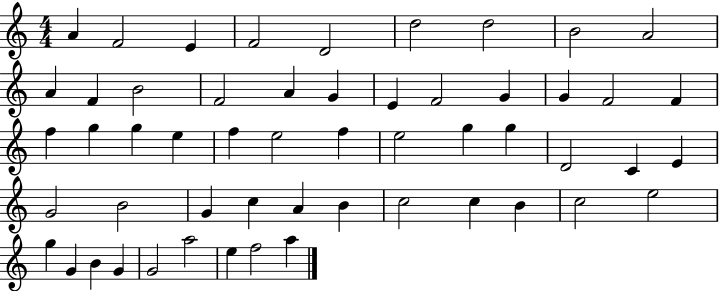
X:1
T:
M:4/4
L:1/8
K:C
A2 F4 E2 | F4 D4 | d4 d4 | B4 A4 |
A2 F2 B4 | F4 A2 G2 | E2 F4 G2 | G2 F4 F2 |
f2 g2 g2 e2 | f2 e4 f2 | e4 g2 g2 | D4 C2 E2 |
G4 B4 | G2 c2 A2 B2 | c4 c2 B2 | c4 e4 |
g2 G2 B2 G2 | G4 a4 | e2 f4 a2 |]